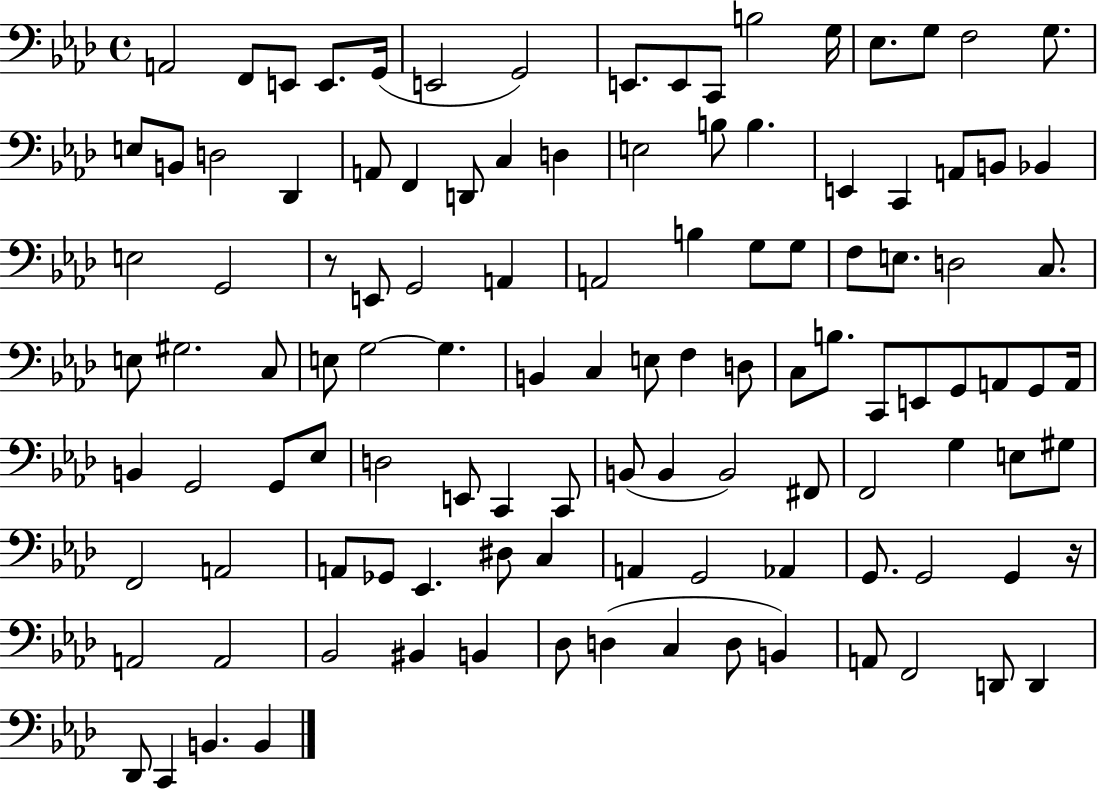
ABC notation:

X:1
T:
M:C
L:1/8
K:Ab clef=bass
=A,,4 F,, =E,, =E,,3/2 (G,,/2 | =E,,4 G,,4) | =E,,3/2 =E,, C,, =B,4 G,/2 | E,3/2 G, F,4 G,3/2 |
=E, =B,, =D,4 _D,,2 | =A,, F,,2 =D,, C,2 =D,2 | =E,4 =B, =B,3 | =E,,2 C,,2 =A,, =B,, _B,,2 |
=E,4 G,,4 | z =E,, G,,4 =A,,2 | =A,,4 =B,2 G, G, | F, =E,3/2 =D,4 C,3/2 |
=E, ^G,6 C, | =E, G,4- G,3 | =B,,2 C,2 =E, F,2 =D, | C, =B,3/2 C,, =E,, G,, =A,, G,, =A,,/2 |
=B,,2 G,,4 G,, E, | =D,4 =E,, C,,2 C,, | (=B,, =B,,2 =B,,4) ^F,, | F,,4 G,2 =E, ^G, |
F,,4 =A,,4 | =A,, _G,, E,,3 ^D, C,2 | =A,,2 G,,4 _A,,2 | G,,3/2 G,,4 G,,2 z/2 |
=A,,4 =A,,4 | B,,4 ^B,,2 =B,,2 | D, (=D,2 C,2 =D, =B,,2) | =A,, F,,4 =D,, =D,,2 |
D,, C,,2 =B,,3 =B,,2 |]